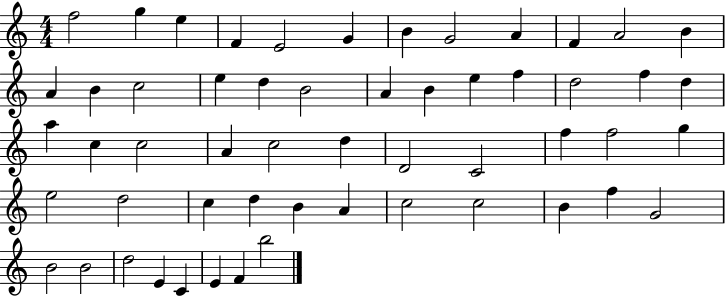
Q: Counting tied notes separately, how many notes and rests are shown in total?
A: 55